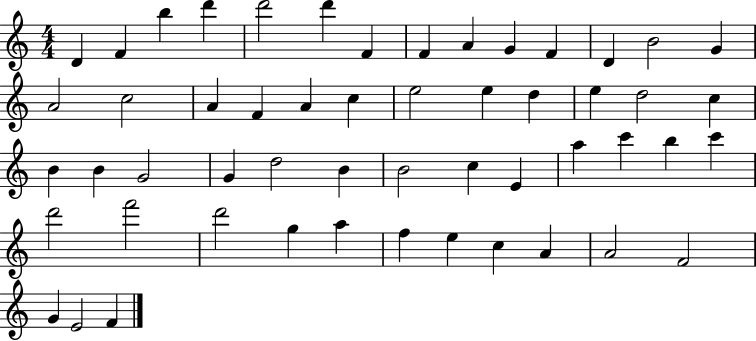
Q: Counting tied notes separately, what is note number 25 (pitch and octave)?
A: D5